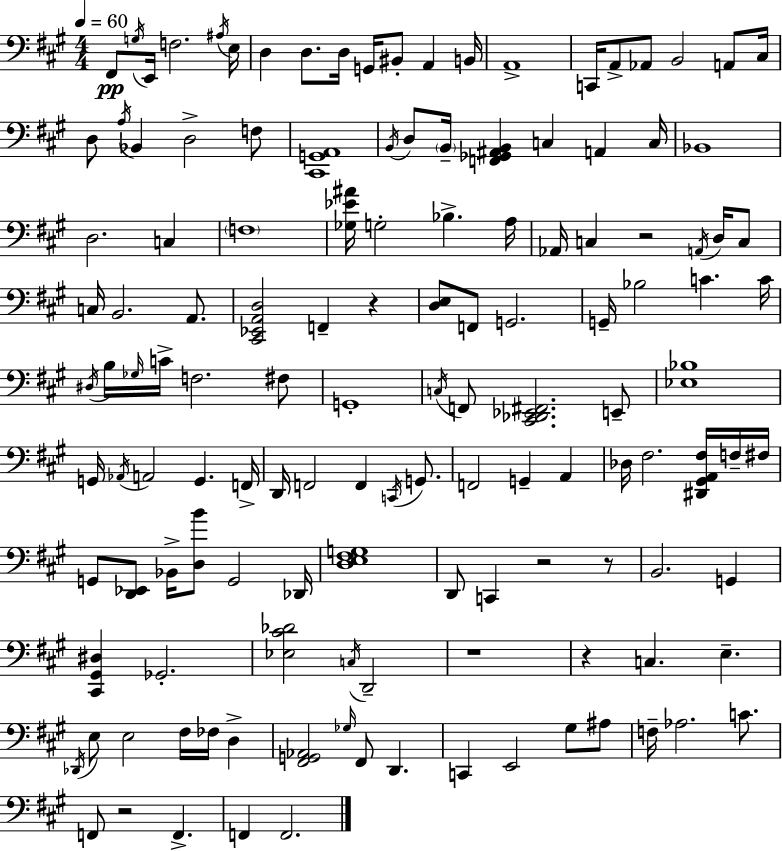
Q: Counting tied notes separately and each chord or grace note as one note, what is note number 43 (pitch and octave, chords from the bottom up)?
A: C3